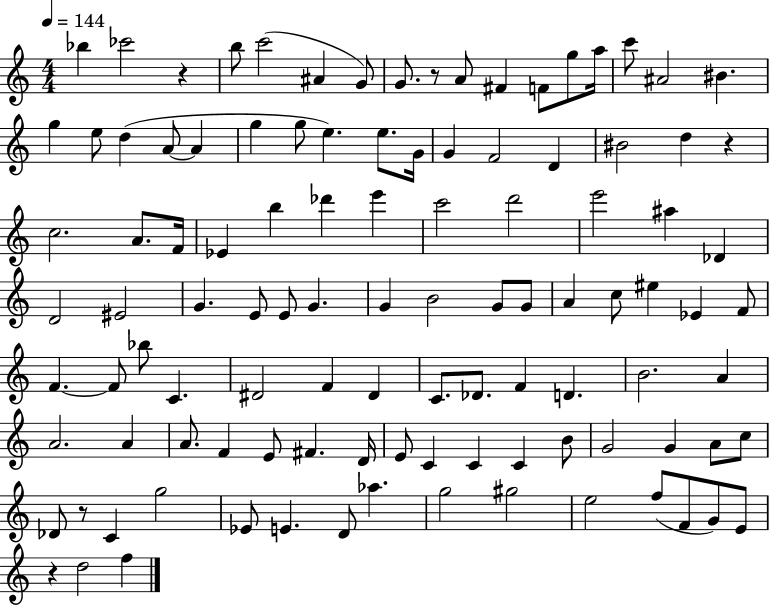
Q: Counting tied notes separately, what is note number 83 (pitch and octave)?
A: G4